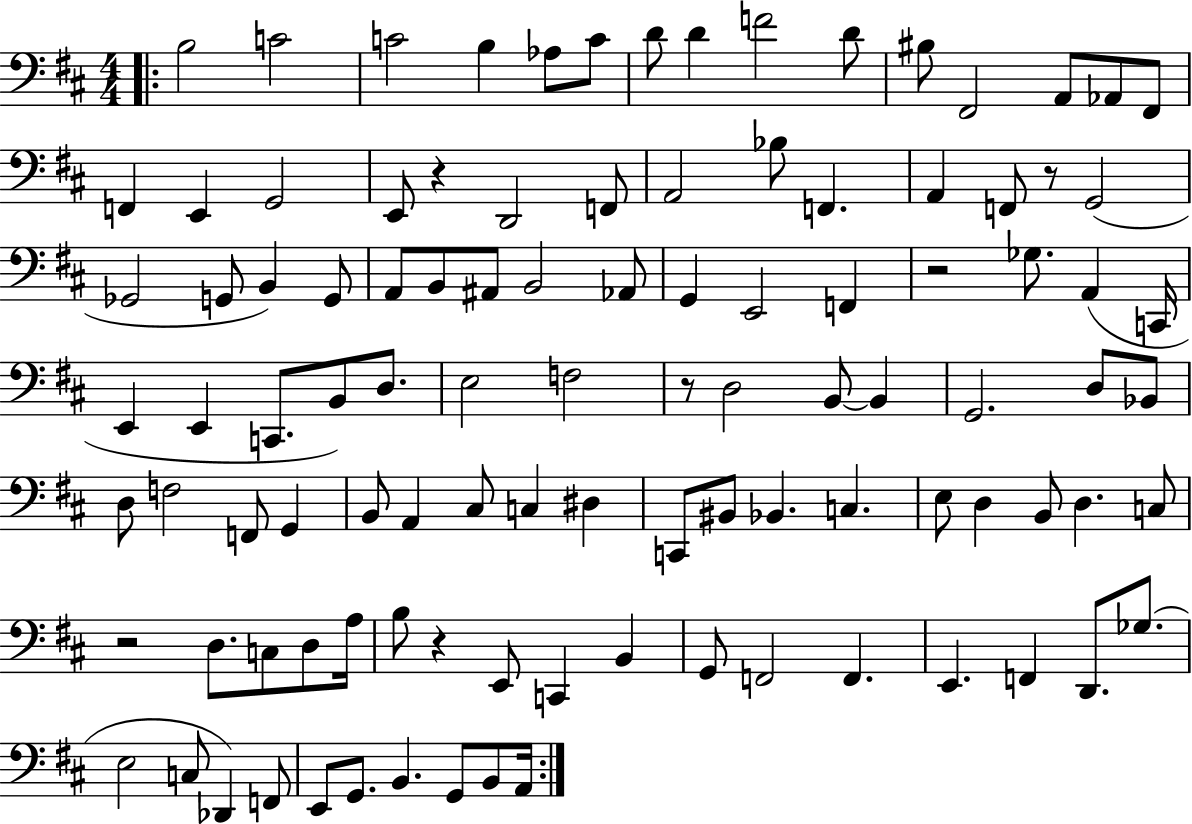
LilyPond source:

{
  \clef bass
  \numericTimeSignature
  \time 4/4
  \key d \major
  \repeat volta 2 { \bar ".|:" b2 c'2 | c'2 b4 aes8 c'8 | d'8 d'4 f'2 d'8 | bis8 fis,2 a,8 aes,8 fis,8 | \break f,4 e,4 g,2 | e,8 r4 d,2 f,8 | a,2 bes8 f,4. | a,4 f,8 r8 g,2( | \break ges,2 g,8 b,4) g,8 | a,8 b,8 ais,8 b,2 aes,8 | g,4 e,2 f,4 | r2 ges8. a,4( c,16 | \break e,4 e,4 c,8. b,8) d8. | e2 f2 | r8 d2 b,8~ b,4 | g,2. d8 bes,8 | \break d8 f2 f,8 g,4 | b,8 a,4 cis8 c4 dis4 | c,8 bis,8 bes,4. c4. | e8 d4 b,8 d4. c8 | \break r2 d8. c8 d8 a16 | b8 r4 e,8 c,4 b,4 | g,8 f,2 f,4. | e,4. f,4 d,8. ges8.( | \break e2 c8 des,4) f,8 | e,8 g,8. b,4. g,8 b,8 a,16 | }
}